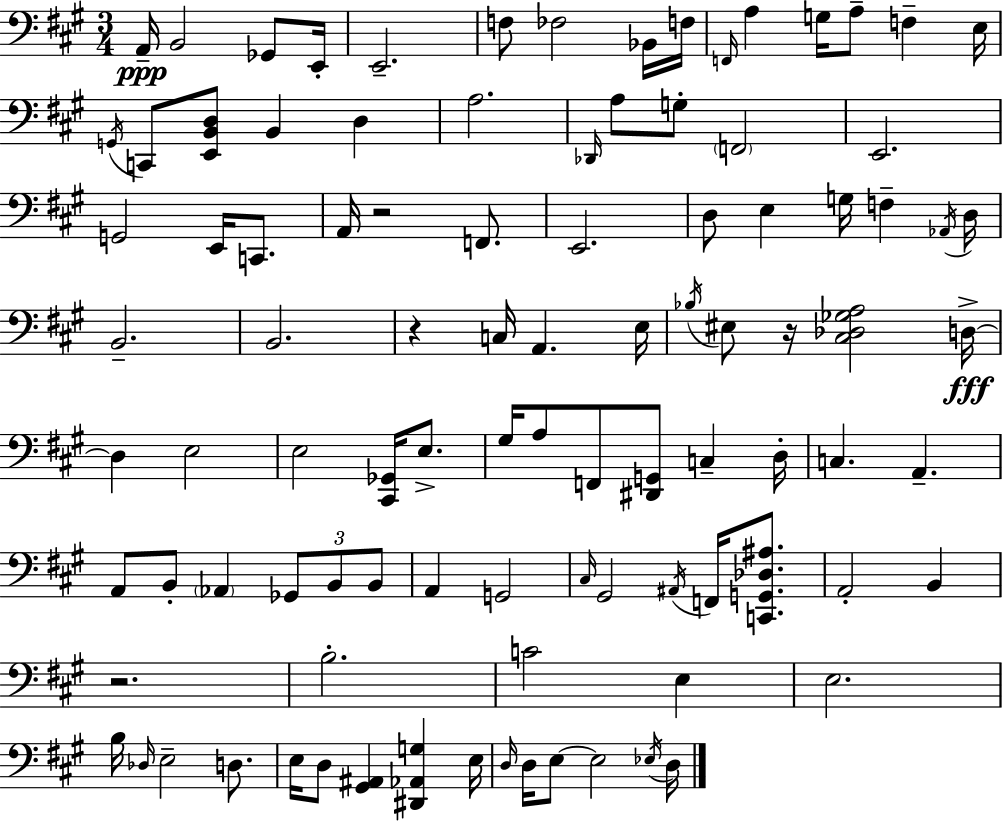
X:1
T:
M:3/4
L:1/8
K:A clef=bass
!ppp!!tenuto!A,,/2 B,,4 _G,, .E,,/2 | !tenuto!E,,6 | =F, _F,4 _B,,/2 =F,/2 | {=F,,/2} A,2 =G,/2 !tenuto!A, !tenuto!=F,2 E,/2 |
{/=G,,/2} =C,, [E,,B,,D,] B,,2 D,2 | A,6 | {_D,,/2} A, .=G, =F,,4 | E,,6 |
=G,,4 E,,/2 =C,,3/2 | A,,/2 z4 =F,,3/2 | E,,6 | D, E,2 =G,/2 !tenuto!=F,2 {/_A,,/2} D,/2 |
!tenuto!B,,6 | B,,6 | z2 =C,/2 A,,3 E,/2 | {/_B,/2} ^E, z/2 [C,_D,_G,A,]4 !fff!!accent!=D,/2- |
D,2 E,4 | E,4 [C,,_G,,]/2 !accent!E,3/2 | G,/2 A, =F,, [^D,,=G,,] !tenuto!=C,2 .=D,/2 | =C,3 !tenuto!A,,3 |
A,, .B,, _A,,2 (3_G,, B,, B,, | A,,2 =G,,4 | {C,/2} G,,4 {/^A,,/2} =F,,/2 [=C,,=G,,_D,^A,]3/2 | .A,,4 B,,2 |
z6 | .B,6 | =C4 E,2 | E,6 |
B,/2 {_D,/2} !tenuto!E,4 =D,3/2 | E,/2 D, [G,,^A,,]2 [^D,,_A,,=G,]2 E,/2 | {D,/2} D,/2 E,- E,4 {/_E,/2} D,/2 |]